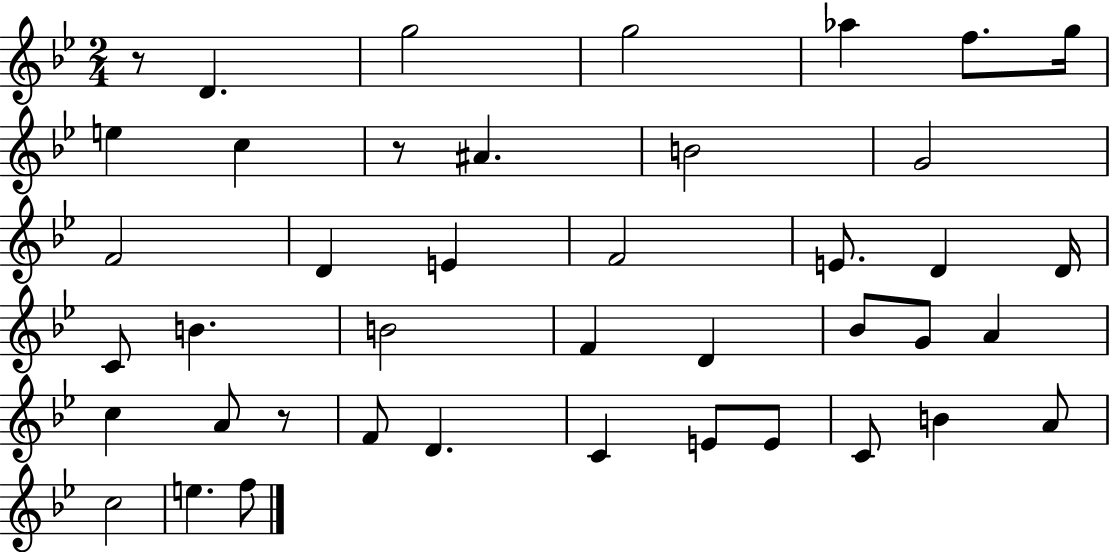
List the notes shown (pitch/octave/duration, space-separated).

R/e D4/q. G5/h G5/h Ab5/q F5/e. G5/s E5/q C5/q R/e A#4/q. B4/h G4/h F4/h D4/q E4/q F4/h E4/e. D4/q D4/s C4/e B4/q. B4/h F4/q D4/q Bb4/e G4/e A4/q C5/q A4/e R/e F4/e D4/q. C4/q E4/e E4/e C4/e B4/q A4/e C5/h E5/q. F5/e